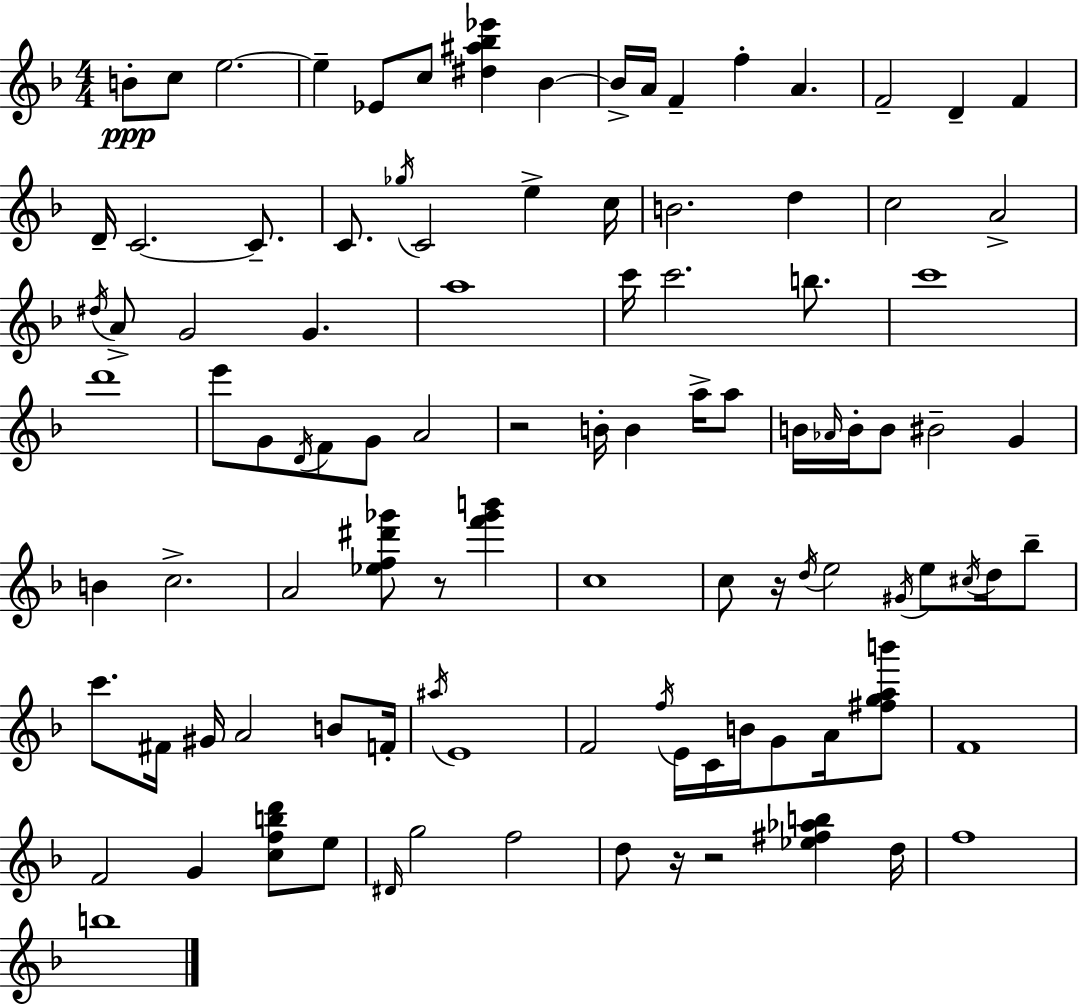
B4/e C5/e E5/h. E5/q Eb4/e C5/e [D#5,A#5,Bb5,Eb6]/q Bb4/q Bb4/s A4/s F4/q F5/q A4/q. F4/h D4/q F4/q D4/s C4/h. C4/e. C4/e. {Gb5/s} C4/h E5/q C5/s B4/h. D5/q C5/h A4/h {D#5/s} A4/e G4/h G4/q. A5/w C6/s C6/h. B5/e. C6/w D6/w E6/e G4/e {D4/s} F4/e G4/e A4/h R/h B4/s B4/q A5/s A5/e B4/s {Ab4/s} B4/s B4/e B#4/h G4/q B4/q C5/h. A4/h [Eb5,F5,D#6,Gb6]/e R/e [F6,Gb6,B6]/q C5/w C5/e R/s {D5/s} E5/h {G#4/s} E5/e {C#5/s} D5/s Bb5/e C6/e. F#4/s G#4/s A4/h B4/e F4/s {A#5/s} E4/w F4/h {F5/s} E4/s C4/s B4/s G4/e A4/s [F#5,G5,A5,B6]/e F4/w F4/h G4/q [C5,F5,B5,D6]/e E5/e {D#4/s} G5/h F5/h D5/e R/s R/h [Eb5,F#5,Ab5,B5]/q D5/s F5/w B5/w